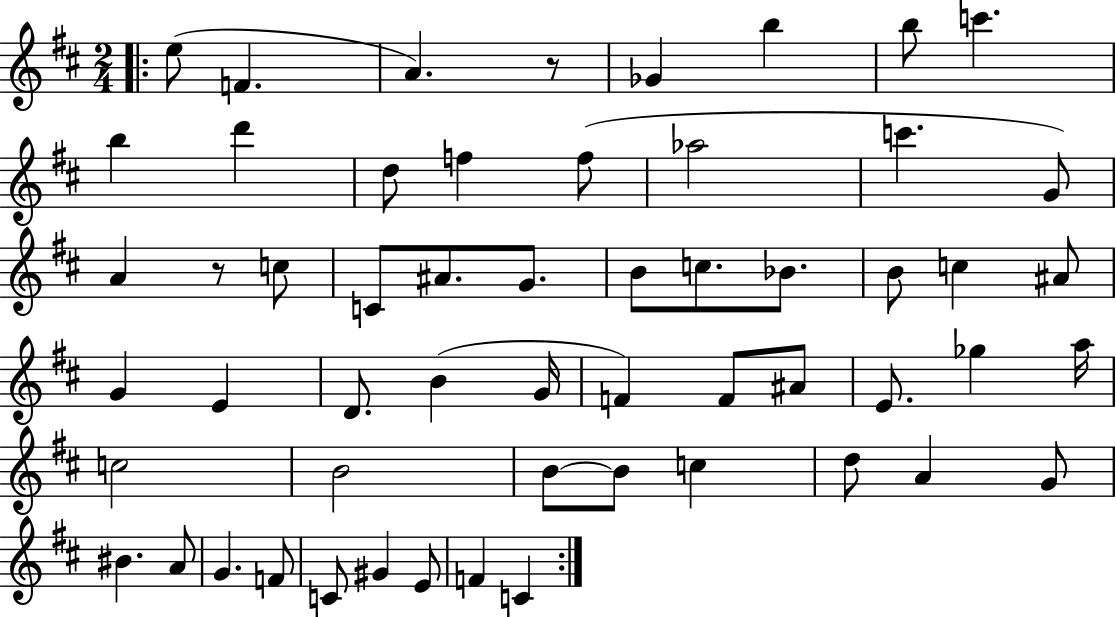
{
  \clef treble
  \numericTimeSignature
  \time 2/4
  \key d \major
  \repeat volta 2 { \bar ".|:" e''8( f'4. | a'4.) r8 | ges'4 b''4 | b''8 c'''4. | \break b''4 d'''4 | d''8 f''4 f''8( | aes''2 | c'''4. g'8) | \break a'4 r8 c''8 | c'8 ais'8. g'8. | b'8 c''8. bes'8. | b'8 c''4 ais'8 | \break g'4 e'4 | d'8. b'4( g'16 | f'4) f'8 ais'8 | e'8. ges''4 a''16 | \break c''2 | b'2 | b'8~ b'8 c''4 | d''8 a'4 g'8 | \break bis'4. a'8 | g'4. f'8 | c'8 gis'4 e'8 | f'4 c'4 | \break }
}